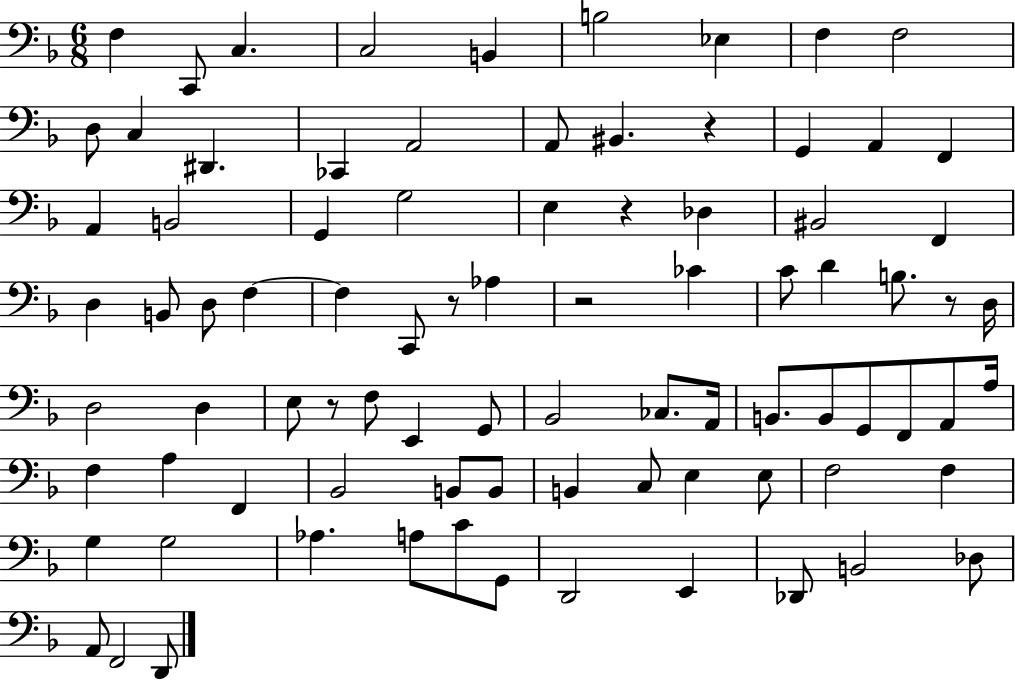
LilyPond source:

{
  \clef bass
  \numericTimeSignature
  \time 6/8
  \key f \major
  f4 c,8 c4. | c2 b,4 | b2 ees4 | f4 f2 | \break d8 c4 dis,4. | ces,4 a,2 | a,8 bis,4. r4 | g,4 a,4 f,4 | \break a,4 b,2 | g,4 g2 | e4 r4 des4 | bis,2 f,4 | \break d4 b,8 d8 f4~ | f4 c,8 r8 aes4 | r2 ces'4 | c'8 d'4 b8. r8 d16 | \break d2 d4 | e8 r8 f8 e,4 g,8 | bes,2 ces8. a,16 | b,8. b,8 g,8 f,8 a,8 a16 | \break f4 a4 f,4 | bes,2 b,8 b,8 | b,4 c8 e4 e8 | f2 f4 | \break g4 g2 | aes4. a8 c'8 g,8 | d,2 e,4 | des,8 b,2 des8 | \break a,8 f,2 d,8 | \bar "|."
}